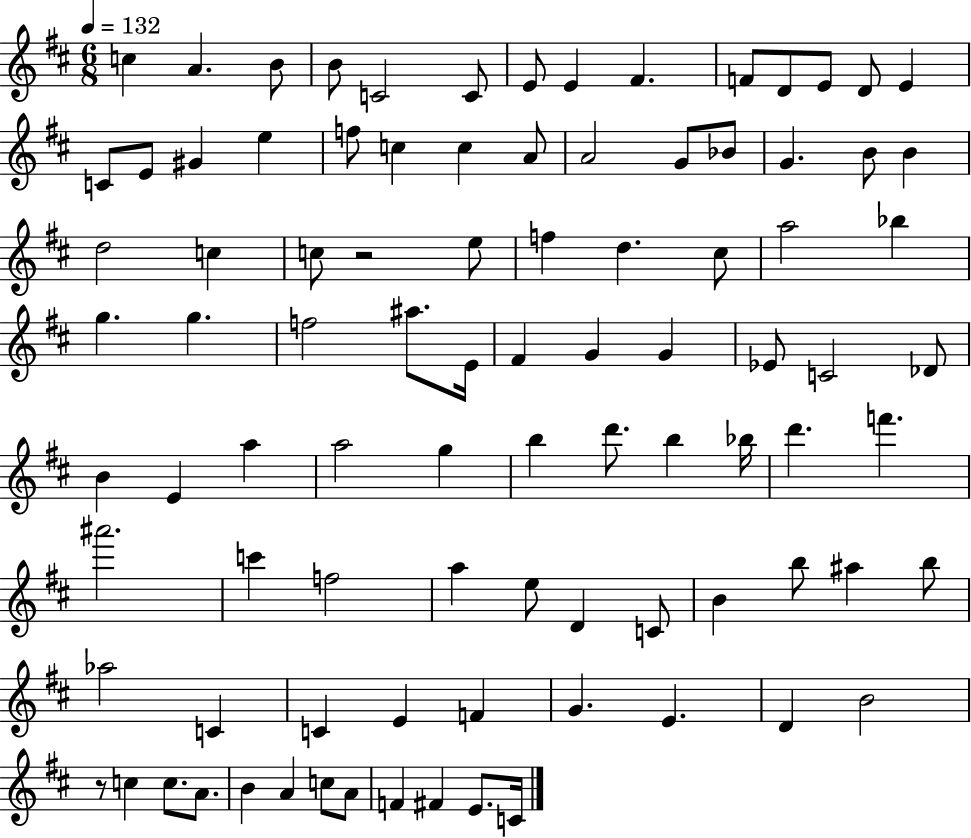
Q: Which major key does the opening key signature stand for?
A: D major